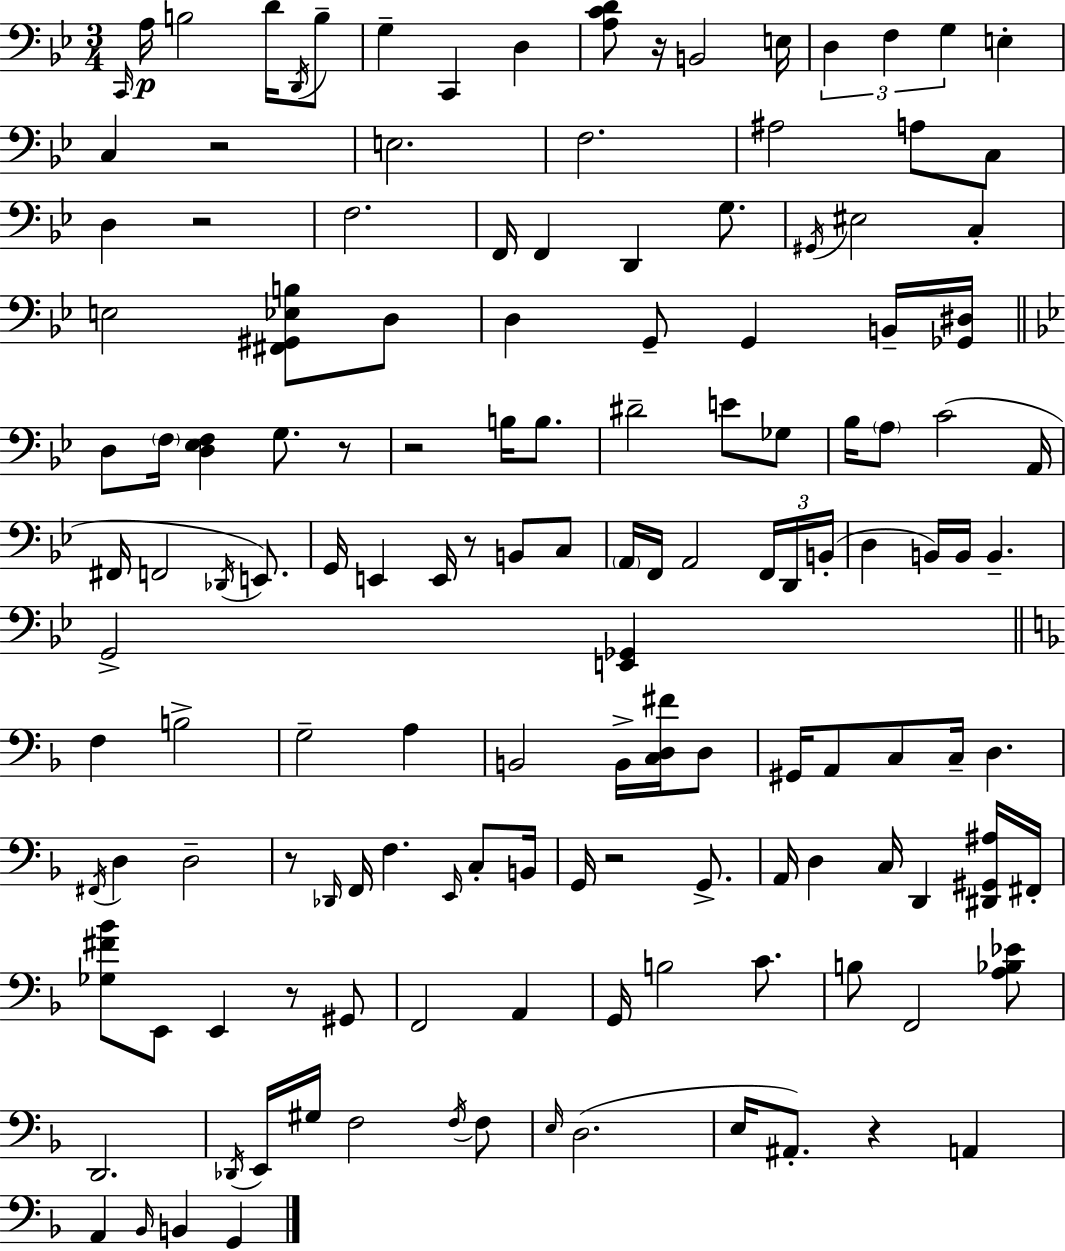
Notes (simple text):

{C2/s} A3/s B3/h D4/s {D2/s} B3/e G3/q C2/q D3/q [A3,C4,D4]/e R/s B2/h E3/s 3(D3/q F3/q G3/q) E3/q C3/q R/h E3/h. F3/h. A#3/h A3/e C3/e D3/q R/h F3/h. F2/s F2/q D2/q G3/e. {G#2/s} E#3/h C3/q E3/h [F#2,G#2,Eb3,B3]/e D3/e D3/q G2/e G2/q B2/s [Gb2,D#3]/s D3/e F3/s [D3,Eb3,F3]/q G3/e. R/e R/h B3/s B3/e. D#4/h E4/e Gb3/e Bb3/s A3/e C4/h A2/s F#2/s F2/h {Db2/s} E2/e. G2/s E2/q E2/s R/e B2/e C3/e A2/s F2/s A2/h 3(F2/s D2/s B2/s) D3/q B2/s B2/s B2/q. G2/h [E2,Gb2]/q F3/q B3/h G3/h A3/q B2/h B2/s [C3,D3,F#4]/s D3/e G#2/s A2/e C3/e C3/s D3/q. {F#2/s} D3/q D3/h R/e {Db2/s} F2/s F3/q. {E2/s} C3/e B2/s G2/s R/h G2/e. A2/s D3/q C3/s D2/q [D#2,G#2,A#3]/s F#2/s [Gb3,F#4,Bb4]/e E2/e E2/q R/e G#2/e F2/h A2/q G2/s B3/h C4/e. B3/e F2/h [A3,Bb3,Eb4]/e D2/h. {Db2/s} E2/s G#3/s F3/h {F3/s} F3/e {E3/s} D3/h. E3/s A#2/e. R/q A2/q A2/q {Bb2/s} B2/q G2/q